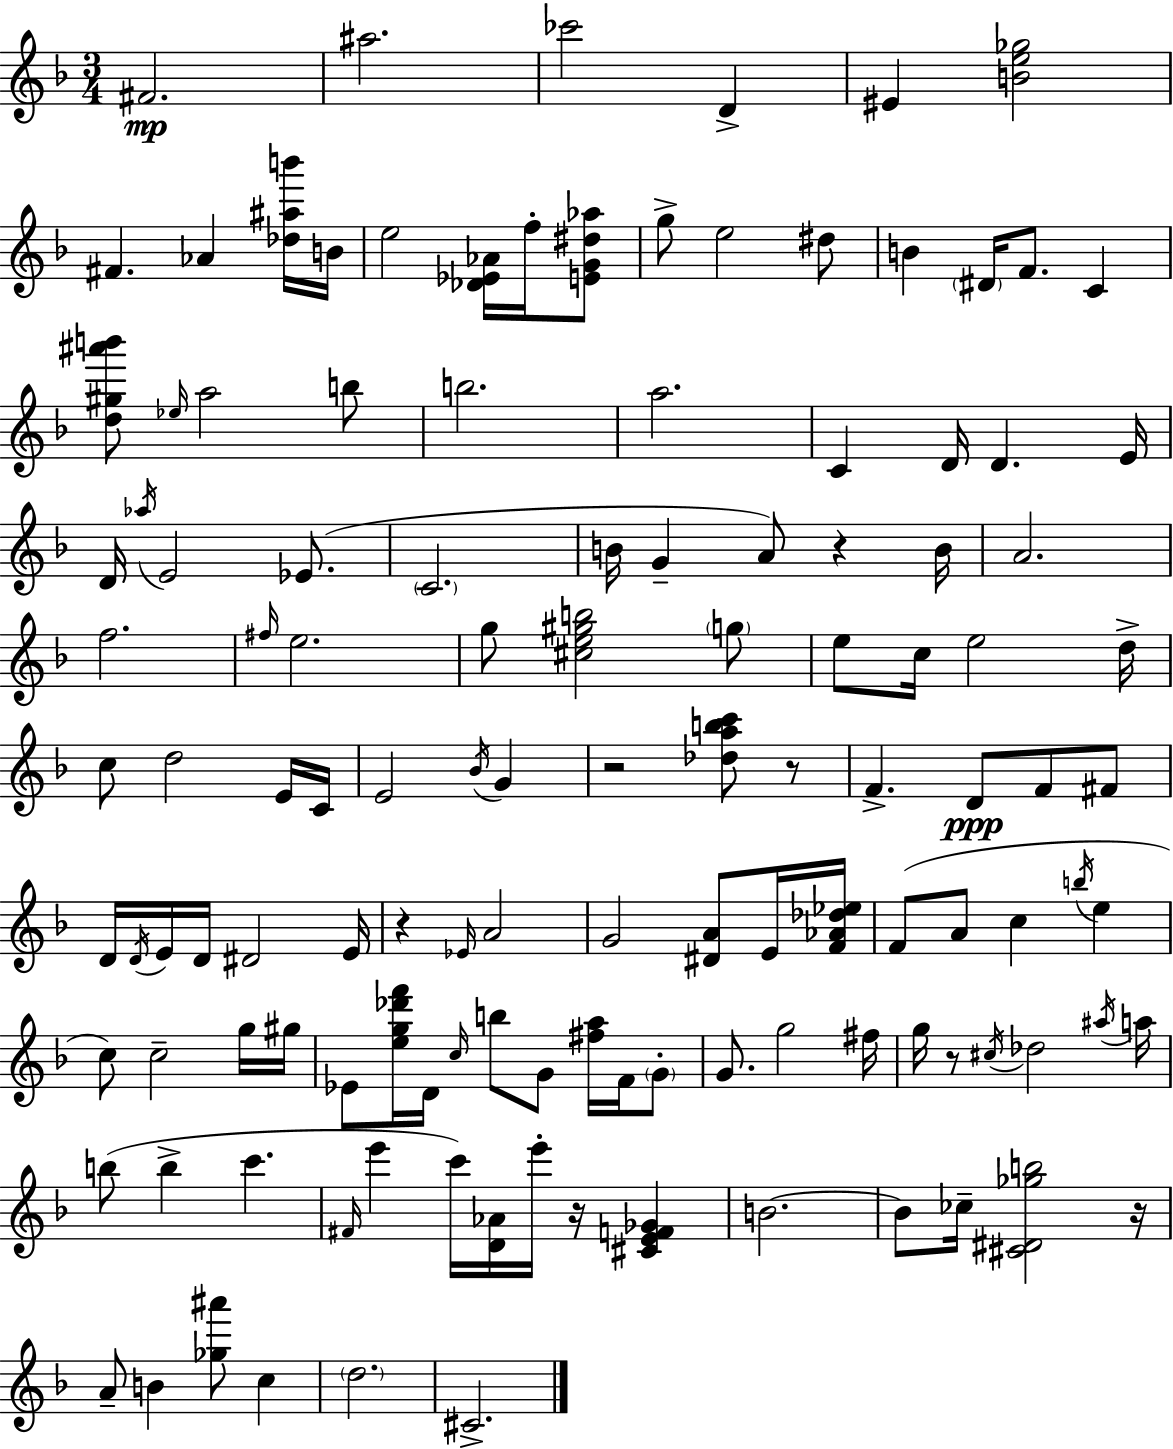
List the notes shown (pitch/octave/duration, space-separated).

F#4/h. A#5/h. Cb6/h D4/q E#4/q [B4,E5,Gb5]/h F#4/q. Ab4/q [Db5,A#5,B6]/s B4/s E5/h [Db4,Eb4,Ab4]/s F5/s [E4,G4,D#5,Ab5]/e G5/e E5/h D#5/e B4/q D#4/s F4/e. C4/q [D5,G#5,A#6,B6]/e {Eb5/s} A5/h B5/e B5/h. A5/h. C4/q D4/s D4/q. E4/s D4/s {Ab5/s} E4/h Eb4/e. C4/h. B4/s G4/q A4/e R/q B4/s A4/h. F5/h. {F#5/s} E5/h. G5/e [C#5,E5,G#5,B5]/h G5/e E5/e C5/s E5/h D5/s C5/e D5/h E4/s C4/s E4/h {Bb4/s} G4/q R/h [Db5,A5,B5,C6]/e R/e F4/q. D4/e F4/e F#4/e D4/s {D4/s} E4/s D4/s D#4/h E4/s R/q {Eb4/s} A4/h G4/h [D#4,A4]/e E4/s [F4,Ab4,Db5,Eb5]/s F4/e A4/e C5/q {B5/s} E5/q C5/e C5/h G5/s G#5/s Eb4/e [E5,G5,Db6,F6]/s D4/s {C5/s} B5/e G4/e [F#5,A5]/s F4/s G4/e G4/e. G5/h F#5/s G5/s R/e {C#5/s} Db5/h {A#5/s} A5/s B5/e B5/q C6/q. {F#4/s} E6/q C6/s [D4,Ab4]/s E6/s R/s [C#4,E4,F4,Gb4]/q B4/h. B4/e Cb5/s [C#4,D#4,Gb5,B5]/h R/s A4/e B4/q [Gb5,A#6]/e C5/q D5/h. C#4/h.